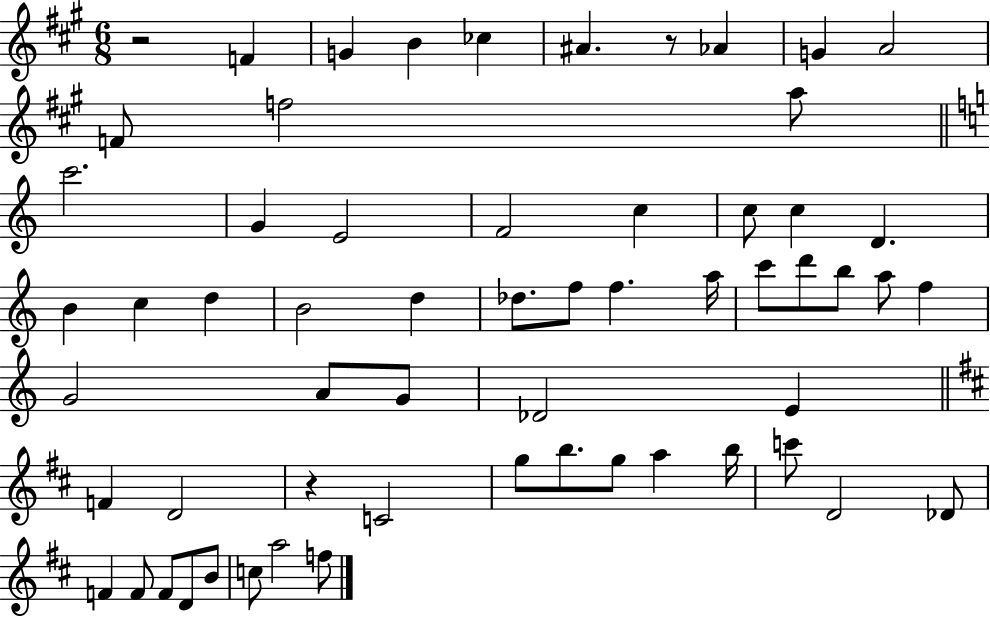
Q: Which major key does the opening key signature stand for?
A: A major